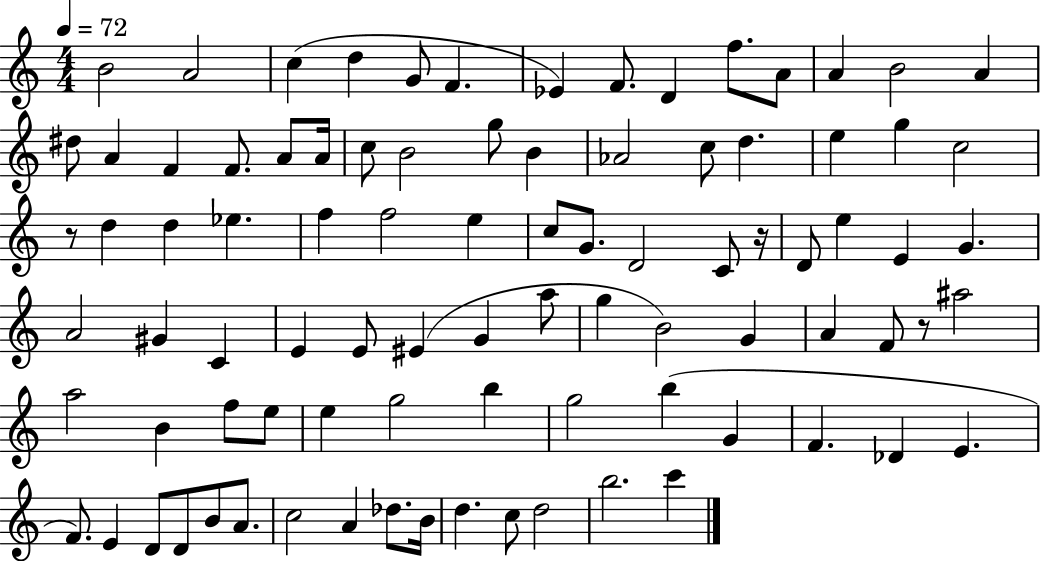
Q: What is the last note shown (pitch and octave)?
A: C6